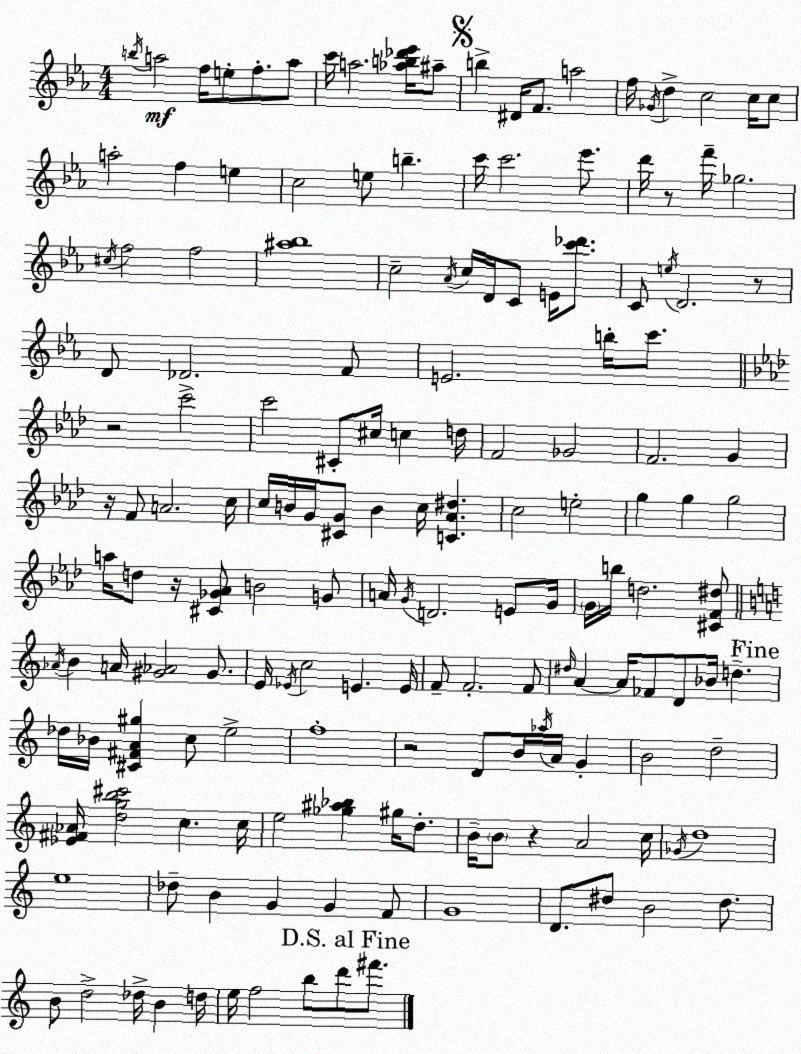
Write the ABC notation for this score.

X:1
T:
M:4/4
L:1/8
K:Cm
{/=b/2} !mf!=a4 f/2 .=e .f3/2 =a | c'/2 =a6 [_a=b_d'e']/2 !tenuto!^a !segno!| !accent!=b2 ^D/2 F3/2 =a4 | f/2 {/_G/2} !accent!d2 c4 c/2 c |
.=a4 f2 =e2 | c4 =e !tenuto!=b3 | c'/2 c'6 e'3/2 | d'/2 z !tenuto!f'/2 _g6 |
{/^c/2} f4 f4 | [^ab]8 | !tenuto!c4 {/A/2} c/2 D/2 C =E/2 [c'_d']3/2 | C {/=e/2} D6 z |
D _D6 F | =E6 .=b/2 c'3/2 ||
K:Ab
z4 !accent!c'4 | c'4 .^C ^c/2 =c2 =d/2 | F4 _G4 | F6 G2 |
z/2 F =A6 c/2 | c/2 =B/2 G/2 [^CG] =B2 =c/2 [=CA^d]3 | c4 .=e4 | g2 g2 g4 |
=a/2 =d z/2 [^C_G_A] =B4 =G | =A/2 {/G/2} =D6 =E G/2 | G/2 =b/2 =d6 [^CF^d] ||
K:C
{/_A/2} B2 =A/2 [^G_A]4 ^G3/2 | E/2 {/_E/2} c4 =E3 =E/2 | !tenuto!F .F6 F | {^d/2} A2- A/2 _F =D _B/2 !tenuto!=d3 "^Fine"|
_d/2 _B/2 [^C^FA^g]2 =c !accent!e4 | .f8 | z4 D B/2 {/_a/2} =A/2 .G2 | B4 !tenuto!d4 |
[_E^F_A]/2 [dgb^c']4 =c3 =c/2 | e4 [_g^a_b]2 ^g/2 .d3/2 | !tenuto!B/2 B z2 A4 c/2 | {/_G/2} d8 |
e8 | !tenuto!_d B2 G2 G2 F | G8 | D3/2 ^d B4 ^d3/2 |
B !accent!d4 !accent!_d/2 B2 =d/2 | e/2 f4 b d' ^f'3/2 "^D.S. al Fine"|]